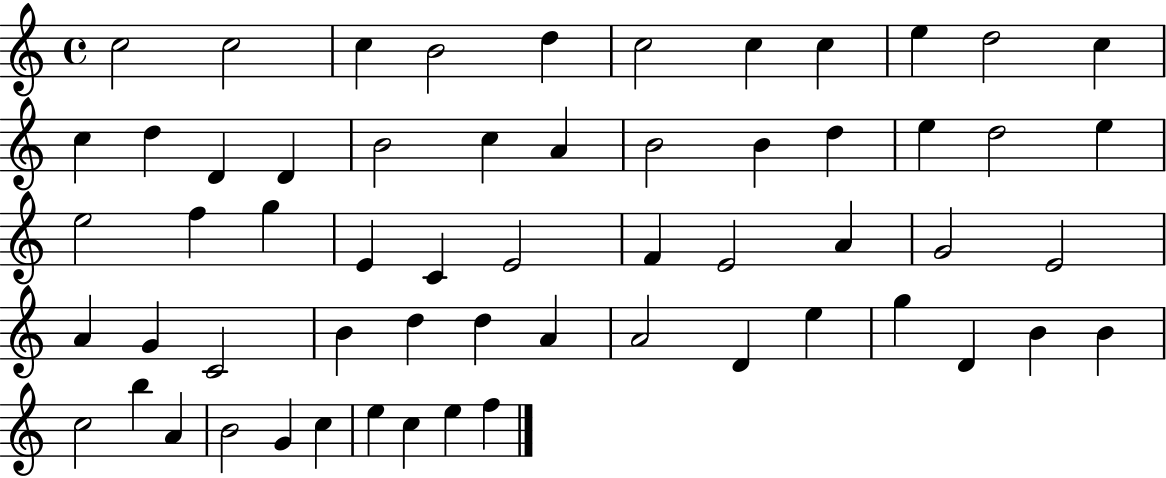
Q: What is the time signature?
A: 4/4